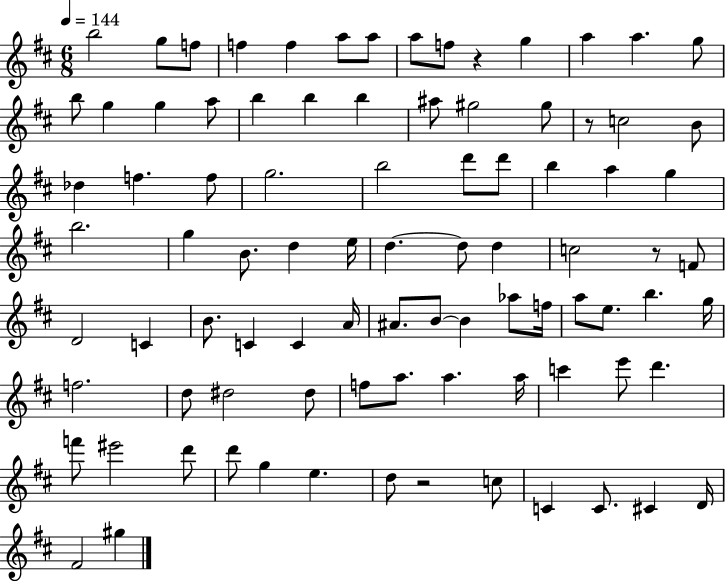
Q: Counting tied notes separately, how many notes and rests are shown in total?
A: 89